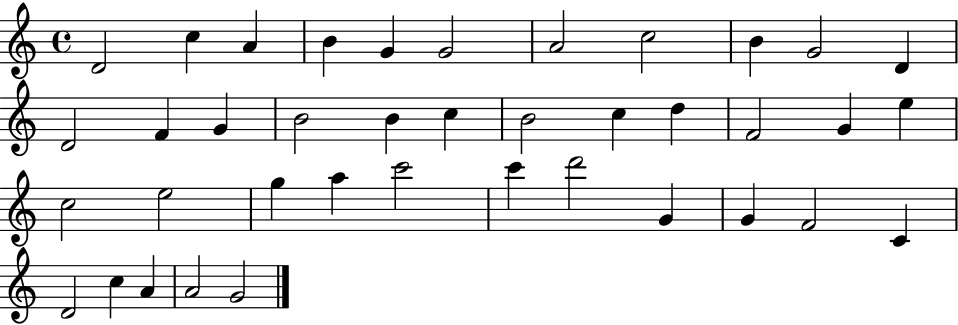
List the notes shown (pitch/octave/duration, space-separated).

D4/h C5/q A4/q B4/q G4/q G4/h A4/h C5/h B4/q G4/h D4/q D4/h F4/q G4/q B4/h B4/q C5/q B4/h C5/q D5/q F4/h G4/q E5/q C5/h E5/h G5/q A5/q C6/h C6/q D6/h G4/q G4/q F4/h C4/q D4/h C5/q A4/q A4/h G4/h